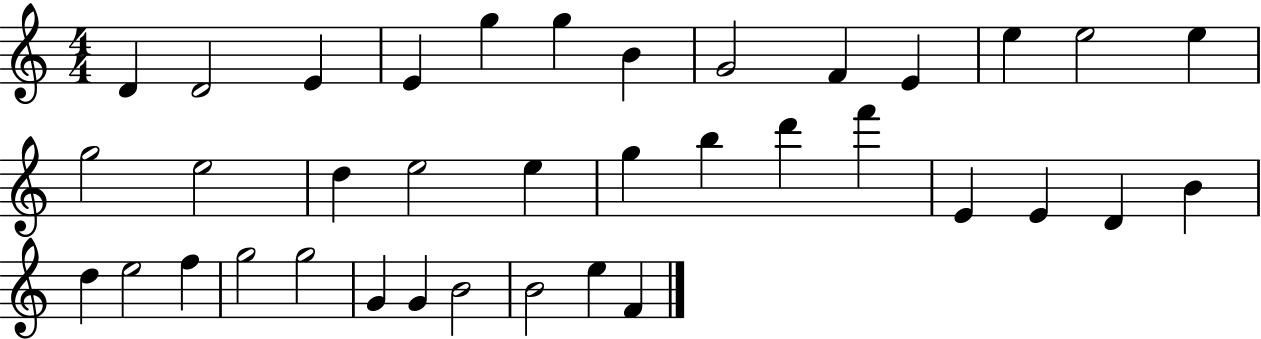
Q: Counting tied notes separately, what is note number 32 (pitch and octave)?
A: G4